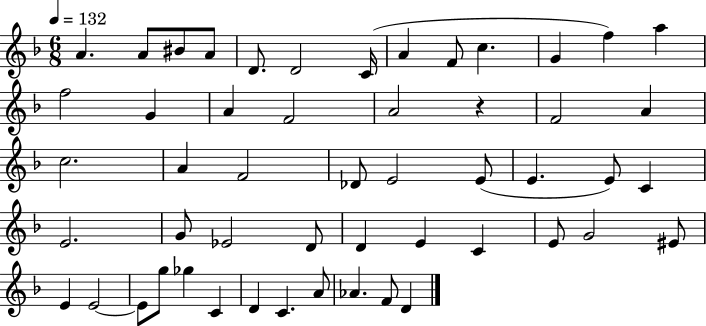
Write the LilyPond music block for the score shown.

{
  \clef treble
  \numericTimeSignature
  \time 6/8
  \key f \major
  \tempo 4 = 132
  a'4. a'8 bis'8 a'8 | d'8. d'2 c'16( | a'4 f'8 c''4. | g'4 f''4) a''4 | \break f''2 g'4 | a'4 f'2 | a'2 r4 | f'2 a'4 | \break c''2. | a'4 f'2 | des'8 e'2 e'8( | e'4. e'8) c'4 | \break e'2. | g'8 ees'2 d'8 | d'4 e'4 c'4 | e'8 g'2 eis'8 | \break e'4 e'2~ | e'8 g''8 ges''4 c'4 | d'4 c'4. a'8 | aes'4. f'8 d'4 | \break \bar "|."
}